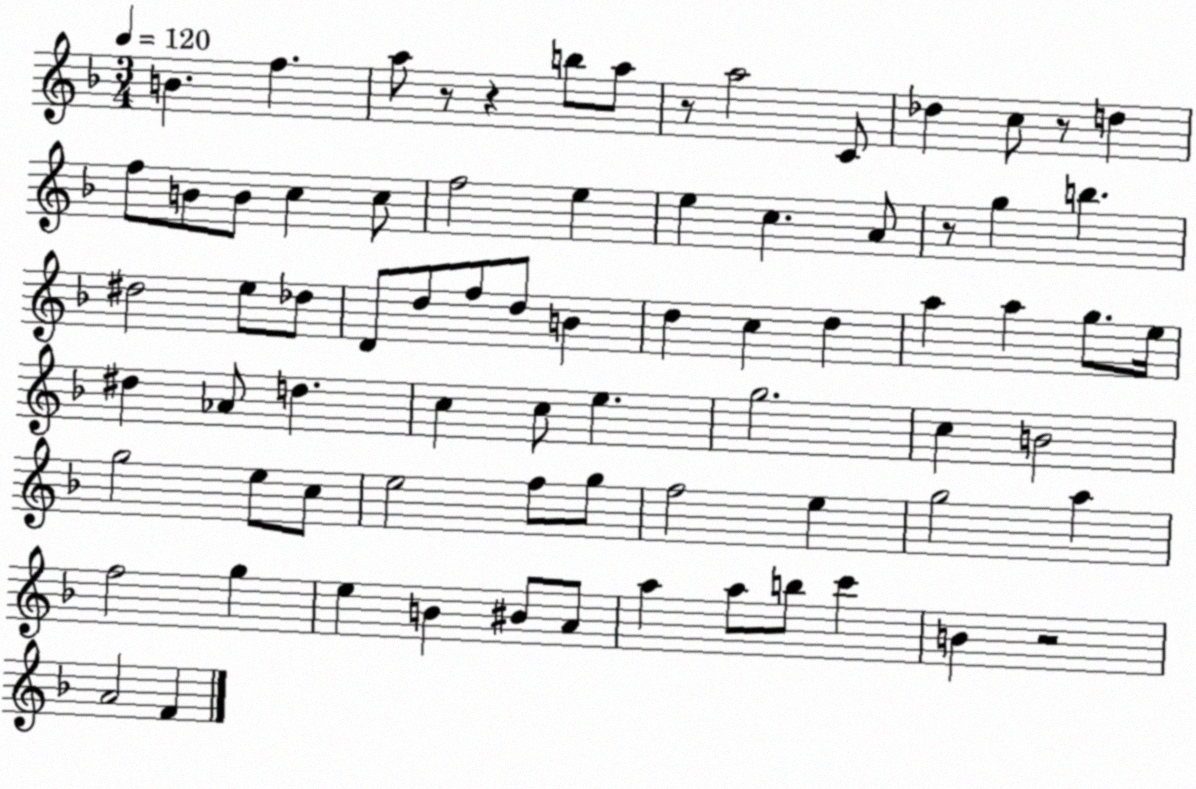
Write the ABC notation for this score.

X:1
T:
M:3/4
L:1/8
Q:1/4=120
K:F
=B3 f3 | a z z2 =b a | z a4 C | _d2 c z =d2 |
f =B =B c2 c | f4 e2 | e2 c3 A | z g2 =b3 |
^d4 e _d | D d f d =B2 | d2 c2 d2 | a2 a2 g3/2 e/2 |
^d2 _A =d3 | c2 c e3 | g6 | c2 =B4 |
g4 e c | e4 f g | f4 e2 | g4 a2 |
f4 g2 | e2 =B2 ^B A | a2 a =b c'2 | =B2 z4 |
A4 F2 |]